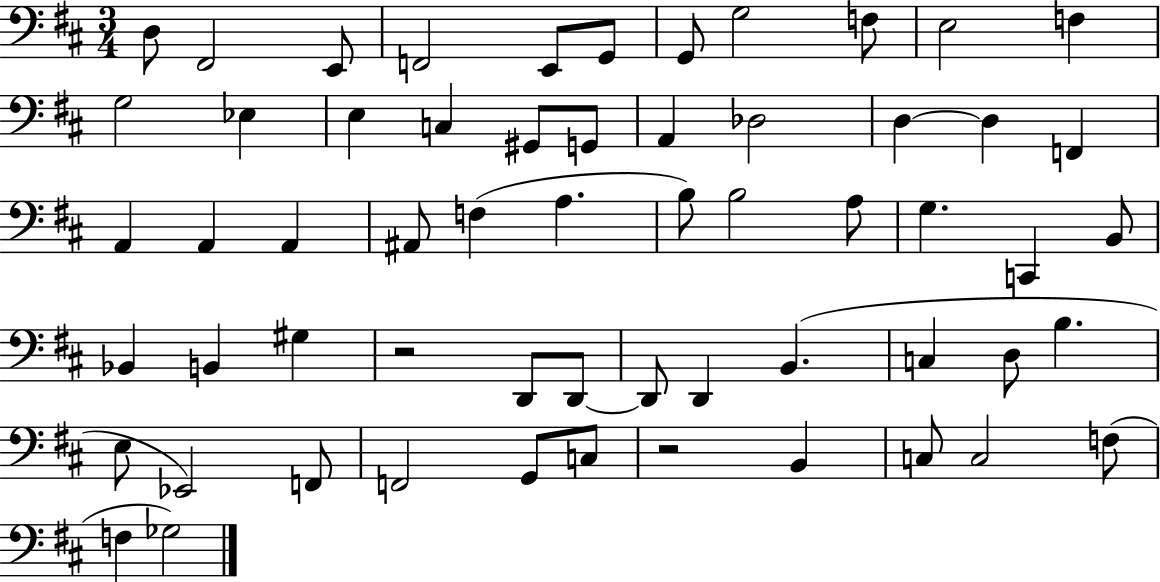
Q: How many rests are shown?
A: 2